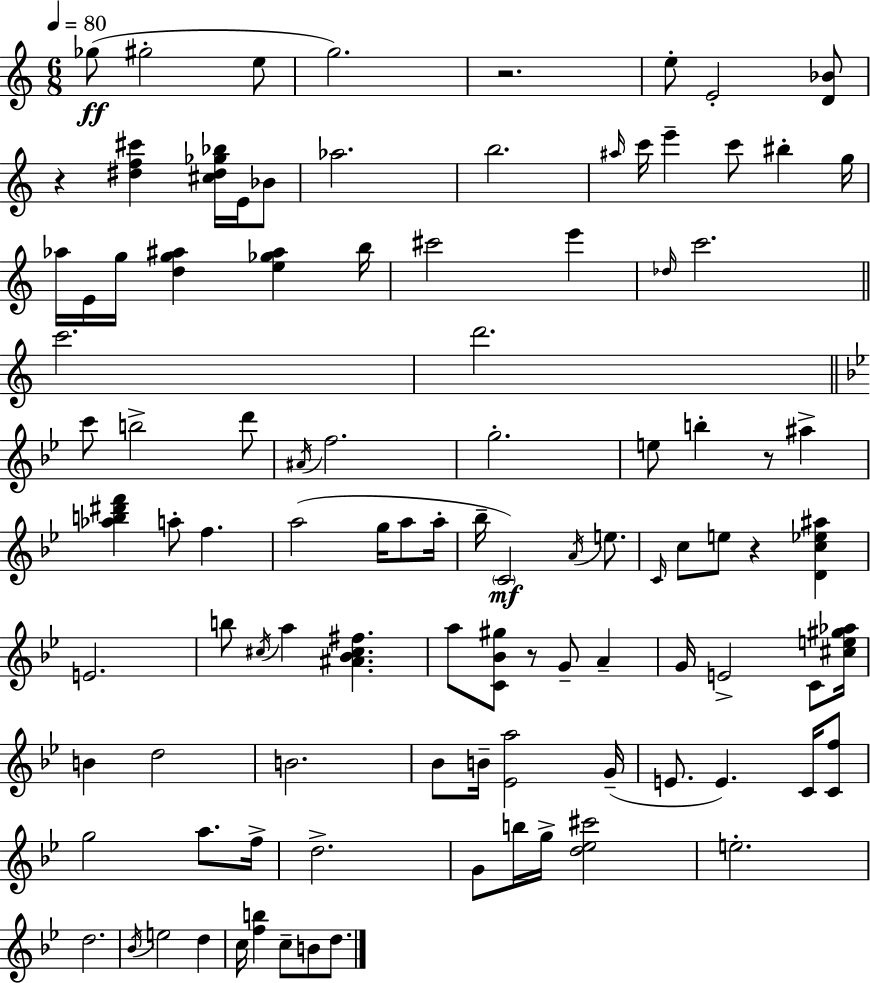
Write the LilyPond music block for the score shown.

{
  \clef treble
  \numericTimeSignature
  \time 6/8
  \key a \minor
  \tempo 4 = 80
  ges''8(\ff gis''2-. e''8 | g''2.) | r2. | e''8-. e'2-. <d' bes'>8 | \break r4 <dis'' f'' cis'''>4 <cis'' dis'' ges'' bes''>16 e'16 bes'8 | aes''2. | b''2. | \grace { ais''16 } c'''16 e'''4-- c'''8 bis''4-. g''16 | \break aes''16 e'16 g''16 <d'' g'' ais''>4 <e'' ges'' ais''>4 b''16 | cis'''2 e'''4 | \grace { des''16 } c'''2. | \bar "||" \break \key c \major c'''2. | d'''2. | \bar "||" \break \key bes \major c'''8 b''2-> d'''8 | \acciaccatura { ais'16 } f''2. | g''2.-. | e''8 b''4-. r8 ais''4-> | \break <aes'' b'' dis''' f'''>4 a''8-. f''4. | a''2( g''16 a''8 a''16-. | bes''16-- \parenthesize c'2\mf) \acciaccatura { a'16 } e''8. | \grace { c'16 } c''8 e''8 r4 <d' c'' ees'' ais''>4 | \break e'2. | b''8 \acciaccatura { cis''16 } a''4 <ais' bes' cis'' fis''>4. | a''8 <c' bes' gis''>8 r8 g'8-- a'4-- | g'16 e'2-> c'8 <cis'' e'' gis'' aes''>16 | \break b'4 d''2 | b'2. | bes'8 b'16-- <ees' a''>2 g'16--( | e'8. e'4.) c'16 <c' f''>8 | \break g''2 a''8. f''16-> | d''2.-> | g'8 b''16 g''16-> <d'' ees'' cis'''>2 | e''2.-. | \break d''2. | \acciaccatura { bes'16 } e''2 d''4 | c''16 <f'' b''>4 c''8-- b'8 d''8. | \bar "|."
}